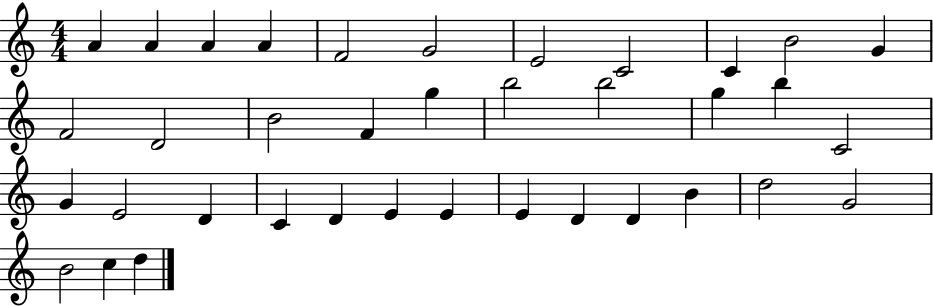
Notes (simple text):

A4/q A4/q A4/q A4/q F4/h G4/h E4/h C4/h C4/q B4/h G4/q F4/h D4/h B4/h F4/q G5/q B5/h B5/h G5/q B5/q C4/h G4/q E4/h D4/q C4/q D4/q E4/q E4/q E4/q D4/q D4/q B4/q D5/h G4/h B4/h C5/q D5/q